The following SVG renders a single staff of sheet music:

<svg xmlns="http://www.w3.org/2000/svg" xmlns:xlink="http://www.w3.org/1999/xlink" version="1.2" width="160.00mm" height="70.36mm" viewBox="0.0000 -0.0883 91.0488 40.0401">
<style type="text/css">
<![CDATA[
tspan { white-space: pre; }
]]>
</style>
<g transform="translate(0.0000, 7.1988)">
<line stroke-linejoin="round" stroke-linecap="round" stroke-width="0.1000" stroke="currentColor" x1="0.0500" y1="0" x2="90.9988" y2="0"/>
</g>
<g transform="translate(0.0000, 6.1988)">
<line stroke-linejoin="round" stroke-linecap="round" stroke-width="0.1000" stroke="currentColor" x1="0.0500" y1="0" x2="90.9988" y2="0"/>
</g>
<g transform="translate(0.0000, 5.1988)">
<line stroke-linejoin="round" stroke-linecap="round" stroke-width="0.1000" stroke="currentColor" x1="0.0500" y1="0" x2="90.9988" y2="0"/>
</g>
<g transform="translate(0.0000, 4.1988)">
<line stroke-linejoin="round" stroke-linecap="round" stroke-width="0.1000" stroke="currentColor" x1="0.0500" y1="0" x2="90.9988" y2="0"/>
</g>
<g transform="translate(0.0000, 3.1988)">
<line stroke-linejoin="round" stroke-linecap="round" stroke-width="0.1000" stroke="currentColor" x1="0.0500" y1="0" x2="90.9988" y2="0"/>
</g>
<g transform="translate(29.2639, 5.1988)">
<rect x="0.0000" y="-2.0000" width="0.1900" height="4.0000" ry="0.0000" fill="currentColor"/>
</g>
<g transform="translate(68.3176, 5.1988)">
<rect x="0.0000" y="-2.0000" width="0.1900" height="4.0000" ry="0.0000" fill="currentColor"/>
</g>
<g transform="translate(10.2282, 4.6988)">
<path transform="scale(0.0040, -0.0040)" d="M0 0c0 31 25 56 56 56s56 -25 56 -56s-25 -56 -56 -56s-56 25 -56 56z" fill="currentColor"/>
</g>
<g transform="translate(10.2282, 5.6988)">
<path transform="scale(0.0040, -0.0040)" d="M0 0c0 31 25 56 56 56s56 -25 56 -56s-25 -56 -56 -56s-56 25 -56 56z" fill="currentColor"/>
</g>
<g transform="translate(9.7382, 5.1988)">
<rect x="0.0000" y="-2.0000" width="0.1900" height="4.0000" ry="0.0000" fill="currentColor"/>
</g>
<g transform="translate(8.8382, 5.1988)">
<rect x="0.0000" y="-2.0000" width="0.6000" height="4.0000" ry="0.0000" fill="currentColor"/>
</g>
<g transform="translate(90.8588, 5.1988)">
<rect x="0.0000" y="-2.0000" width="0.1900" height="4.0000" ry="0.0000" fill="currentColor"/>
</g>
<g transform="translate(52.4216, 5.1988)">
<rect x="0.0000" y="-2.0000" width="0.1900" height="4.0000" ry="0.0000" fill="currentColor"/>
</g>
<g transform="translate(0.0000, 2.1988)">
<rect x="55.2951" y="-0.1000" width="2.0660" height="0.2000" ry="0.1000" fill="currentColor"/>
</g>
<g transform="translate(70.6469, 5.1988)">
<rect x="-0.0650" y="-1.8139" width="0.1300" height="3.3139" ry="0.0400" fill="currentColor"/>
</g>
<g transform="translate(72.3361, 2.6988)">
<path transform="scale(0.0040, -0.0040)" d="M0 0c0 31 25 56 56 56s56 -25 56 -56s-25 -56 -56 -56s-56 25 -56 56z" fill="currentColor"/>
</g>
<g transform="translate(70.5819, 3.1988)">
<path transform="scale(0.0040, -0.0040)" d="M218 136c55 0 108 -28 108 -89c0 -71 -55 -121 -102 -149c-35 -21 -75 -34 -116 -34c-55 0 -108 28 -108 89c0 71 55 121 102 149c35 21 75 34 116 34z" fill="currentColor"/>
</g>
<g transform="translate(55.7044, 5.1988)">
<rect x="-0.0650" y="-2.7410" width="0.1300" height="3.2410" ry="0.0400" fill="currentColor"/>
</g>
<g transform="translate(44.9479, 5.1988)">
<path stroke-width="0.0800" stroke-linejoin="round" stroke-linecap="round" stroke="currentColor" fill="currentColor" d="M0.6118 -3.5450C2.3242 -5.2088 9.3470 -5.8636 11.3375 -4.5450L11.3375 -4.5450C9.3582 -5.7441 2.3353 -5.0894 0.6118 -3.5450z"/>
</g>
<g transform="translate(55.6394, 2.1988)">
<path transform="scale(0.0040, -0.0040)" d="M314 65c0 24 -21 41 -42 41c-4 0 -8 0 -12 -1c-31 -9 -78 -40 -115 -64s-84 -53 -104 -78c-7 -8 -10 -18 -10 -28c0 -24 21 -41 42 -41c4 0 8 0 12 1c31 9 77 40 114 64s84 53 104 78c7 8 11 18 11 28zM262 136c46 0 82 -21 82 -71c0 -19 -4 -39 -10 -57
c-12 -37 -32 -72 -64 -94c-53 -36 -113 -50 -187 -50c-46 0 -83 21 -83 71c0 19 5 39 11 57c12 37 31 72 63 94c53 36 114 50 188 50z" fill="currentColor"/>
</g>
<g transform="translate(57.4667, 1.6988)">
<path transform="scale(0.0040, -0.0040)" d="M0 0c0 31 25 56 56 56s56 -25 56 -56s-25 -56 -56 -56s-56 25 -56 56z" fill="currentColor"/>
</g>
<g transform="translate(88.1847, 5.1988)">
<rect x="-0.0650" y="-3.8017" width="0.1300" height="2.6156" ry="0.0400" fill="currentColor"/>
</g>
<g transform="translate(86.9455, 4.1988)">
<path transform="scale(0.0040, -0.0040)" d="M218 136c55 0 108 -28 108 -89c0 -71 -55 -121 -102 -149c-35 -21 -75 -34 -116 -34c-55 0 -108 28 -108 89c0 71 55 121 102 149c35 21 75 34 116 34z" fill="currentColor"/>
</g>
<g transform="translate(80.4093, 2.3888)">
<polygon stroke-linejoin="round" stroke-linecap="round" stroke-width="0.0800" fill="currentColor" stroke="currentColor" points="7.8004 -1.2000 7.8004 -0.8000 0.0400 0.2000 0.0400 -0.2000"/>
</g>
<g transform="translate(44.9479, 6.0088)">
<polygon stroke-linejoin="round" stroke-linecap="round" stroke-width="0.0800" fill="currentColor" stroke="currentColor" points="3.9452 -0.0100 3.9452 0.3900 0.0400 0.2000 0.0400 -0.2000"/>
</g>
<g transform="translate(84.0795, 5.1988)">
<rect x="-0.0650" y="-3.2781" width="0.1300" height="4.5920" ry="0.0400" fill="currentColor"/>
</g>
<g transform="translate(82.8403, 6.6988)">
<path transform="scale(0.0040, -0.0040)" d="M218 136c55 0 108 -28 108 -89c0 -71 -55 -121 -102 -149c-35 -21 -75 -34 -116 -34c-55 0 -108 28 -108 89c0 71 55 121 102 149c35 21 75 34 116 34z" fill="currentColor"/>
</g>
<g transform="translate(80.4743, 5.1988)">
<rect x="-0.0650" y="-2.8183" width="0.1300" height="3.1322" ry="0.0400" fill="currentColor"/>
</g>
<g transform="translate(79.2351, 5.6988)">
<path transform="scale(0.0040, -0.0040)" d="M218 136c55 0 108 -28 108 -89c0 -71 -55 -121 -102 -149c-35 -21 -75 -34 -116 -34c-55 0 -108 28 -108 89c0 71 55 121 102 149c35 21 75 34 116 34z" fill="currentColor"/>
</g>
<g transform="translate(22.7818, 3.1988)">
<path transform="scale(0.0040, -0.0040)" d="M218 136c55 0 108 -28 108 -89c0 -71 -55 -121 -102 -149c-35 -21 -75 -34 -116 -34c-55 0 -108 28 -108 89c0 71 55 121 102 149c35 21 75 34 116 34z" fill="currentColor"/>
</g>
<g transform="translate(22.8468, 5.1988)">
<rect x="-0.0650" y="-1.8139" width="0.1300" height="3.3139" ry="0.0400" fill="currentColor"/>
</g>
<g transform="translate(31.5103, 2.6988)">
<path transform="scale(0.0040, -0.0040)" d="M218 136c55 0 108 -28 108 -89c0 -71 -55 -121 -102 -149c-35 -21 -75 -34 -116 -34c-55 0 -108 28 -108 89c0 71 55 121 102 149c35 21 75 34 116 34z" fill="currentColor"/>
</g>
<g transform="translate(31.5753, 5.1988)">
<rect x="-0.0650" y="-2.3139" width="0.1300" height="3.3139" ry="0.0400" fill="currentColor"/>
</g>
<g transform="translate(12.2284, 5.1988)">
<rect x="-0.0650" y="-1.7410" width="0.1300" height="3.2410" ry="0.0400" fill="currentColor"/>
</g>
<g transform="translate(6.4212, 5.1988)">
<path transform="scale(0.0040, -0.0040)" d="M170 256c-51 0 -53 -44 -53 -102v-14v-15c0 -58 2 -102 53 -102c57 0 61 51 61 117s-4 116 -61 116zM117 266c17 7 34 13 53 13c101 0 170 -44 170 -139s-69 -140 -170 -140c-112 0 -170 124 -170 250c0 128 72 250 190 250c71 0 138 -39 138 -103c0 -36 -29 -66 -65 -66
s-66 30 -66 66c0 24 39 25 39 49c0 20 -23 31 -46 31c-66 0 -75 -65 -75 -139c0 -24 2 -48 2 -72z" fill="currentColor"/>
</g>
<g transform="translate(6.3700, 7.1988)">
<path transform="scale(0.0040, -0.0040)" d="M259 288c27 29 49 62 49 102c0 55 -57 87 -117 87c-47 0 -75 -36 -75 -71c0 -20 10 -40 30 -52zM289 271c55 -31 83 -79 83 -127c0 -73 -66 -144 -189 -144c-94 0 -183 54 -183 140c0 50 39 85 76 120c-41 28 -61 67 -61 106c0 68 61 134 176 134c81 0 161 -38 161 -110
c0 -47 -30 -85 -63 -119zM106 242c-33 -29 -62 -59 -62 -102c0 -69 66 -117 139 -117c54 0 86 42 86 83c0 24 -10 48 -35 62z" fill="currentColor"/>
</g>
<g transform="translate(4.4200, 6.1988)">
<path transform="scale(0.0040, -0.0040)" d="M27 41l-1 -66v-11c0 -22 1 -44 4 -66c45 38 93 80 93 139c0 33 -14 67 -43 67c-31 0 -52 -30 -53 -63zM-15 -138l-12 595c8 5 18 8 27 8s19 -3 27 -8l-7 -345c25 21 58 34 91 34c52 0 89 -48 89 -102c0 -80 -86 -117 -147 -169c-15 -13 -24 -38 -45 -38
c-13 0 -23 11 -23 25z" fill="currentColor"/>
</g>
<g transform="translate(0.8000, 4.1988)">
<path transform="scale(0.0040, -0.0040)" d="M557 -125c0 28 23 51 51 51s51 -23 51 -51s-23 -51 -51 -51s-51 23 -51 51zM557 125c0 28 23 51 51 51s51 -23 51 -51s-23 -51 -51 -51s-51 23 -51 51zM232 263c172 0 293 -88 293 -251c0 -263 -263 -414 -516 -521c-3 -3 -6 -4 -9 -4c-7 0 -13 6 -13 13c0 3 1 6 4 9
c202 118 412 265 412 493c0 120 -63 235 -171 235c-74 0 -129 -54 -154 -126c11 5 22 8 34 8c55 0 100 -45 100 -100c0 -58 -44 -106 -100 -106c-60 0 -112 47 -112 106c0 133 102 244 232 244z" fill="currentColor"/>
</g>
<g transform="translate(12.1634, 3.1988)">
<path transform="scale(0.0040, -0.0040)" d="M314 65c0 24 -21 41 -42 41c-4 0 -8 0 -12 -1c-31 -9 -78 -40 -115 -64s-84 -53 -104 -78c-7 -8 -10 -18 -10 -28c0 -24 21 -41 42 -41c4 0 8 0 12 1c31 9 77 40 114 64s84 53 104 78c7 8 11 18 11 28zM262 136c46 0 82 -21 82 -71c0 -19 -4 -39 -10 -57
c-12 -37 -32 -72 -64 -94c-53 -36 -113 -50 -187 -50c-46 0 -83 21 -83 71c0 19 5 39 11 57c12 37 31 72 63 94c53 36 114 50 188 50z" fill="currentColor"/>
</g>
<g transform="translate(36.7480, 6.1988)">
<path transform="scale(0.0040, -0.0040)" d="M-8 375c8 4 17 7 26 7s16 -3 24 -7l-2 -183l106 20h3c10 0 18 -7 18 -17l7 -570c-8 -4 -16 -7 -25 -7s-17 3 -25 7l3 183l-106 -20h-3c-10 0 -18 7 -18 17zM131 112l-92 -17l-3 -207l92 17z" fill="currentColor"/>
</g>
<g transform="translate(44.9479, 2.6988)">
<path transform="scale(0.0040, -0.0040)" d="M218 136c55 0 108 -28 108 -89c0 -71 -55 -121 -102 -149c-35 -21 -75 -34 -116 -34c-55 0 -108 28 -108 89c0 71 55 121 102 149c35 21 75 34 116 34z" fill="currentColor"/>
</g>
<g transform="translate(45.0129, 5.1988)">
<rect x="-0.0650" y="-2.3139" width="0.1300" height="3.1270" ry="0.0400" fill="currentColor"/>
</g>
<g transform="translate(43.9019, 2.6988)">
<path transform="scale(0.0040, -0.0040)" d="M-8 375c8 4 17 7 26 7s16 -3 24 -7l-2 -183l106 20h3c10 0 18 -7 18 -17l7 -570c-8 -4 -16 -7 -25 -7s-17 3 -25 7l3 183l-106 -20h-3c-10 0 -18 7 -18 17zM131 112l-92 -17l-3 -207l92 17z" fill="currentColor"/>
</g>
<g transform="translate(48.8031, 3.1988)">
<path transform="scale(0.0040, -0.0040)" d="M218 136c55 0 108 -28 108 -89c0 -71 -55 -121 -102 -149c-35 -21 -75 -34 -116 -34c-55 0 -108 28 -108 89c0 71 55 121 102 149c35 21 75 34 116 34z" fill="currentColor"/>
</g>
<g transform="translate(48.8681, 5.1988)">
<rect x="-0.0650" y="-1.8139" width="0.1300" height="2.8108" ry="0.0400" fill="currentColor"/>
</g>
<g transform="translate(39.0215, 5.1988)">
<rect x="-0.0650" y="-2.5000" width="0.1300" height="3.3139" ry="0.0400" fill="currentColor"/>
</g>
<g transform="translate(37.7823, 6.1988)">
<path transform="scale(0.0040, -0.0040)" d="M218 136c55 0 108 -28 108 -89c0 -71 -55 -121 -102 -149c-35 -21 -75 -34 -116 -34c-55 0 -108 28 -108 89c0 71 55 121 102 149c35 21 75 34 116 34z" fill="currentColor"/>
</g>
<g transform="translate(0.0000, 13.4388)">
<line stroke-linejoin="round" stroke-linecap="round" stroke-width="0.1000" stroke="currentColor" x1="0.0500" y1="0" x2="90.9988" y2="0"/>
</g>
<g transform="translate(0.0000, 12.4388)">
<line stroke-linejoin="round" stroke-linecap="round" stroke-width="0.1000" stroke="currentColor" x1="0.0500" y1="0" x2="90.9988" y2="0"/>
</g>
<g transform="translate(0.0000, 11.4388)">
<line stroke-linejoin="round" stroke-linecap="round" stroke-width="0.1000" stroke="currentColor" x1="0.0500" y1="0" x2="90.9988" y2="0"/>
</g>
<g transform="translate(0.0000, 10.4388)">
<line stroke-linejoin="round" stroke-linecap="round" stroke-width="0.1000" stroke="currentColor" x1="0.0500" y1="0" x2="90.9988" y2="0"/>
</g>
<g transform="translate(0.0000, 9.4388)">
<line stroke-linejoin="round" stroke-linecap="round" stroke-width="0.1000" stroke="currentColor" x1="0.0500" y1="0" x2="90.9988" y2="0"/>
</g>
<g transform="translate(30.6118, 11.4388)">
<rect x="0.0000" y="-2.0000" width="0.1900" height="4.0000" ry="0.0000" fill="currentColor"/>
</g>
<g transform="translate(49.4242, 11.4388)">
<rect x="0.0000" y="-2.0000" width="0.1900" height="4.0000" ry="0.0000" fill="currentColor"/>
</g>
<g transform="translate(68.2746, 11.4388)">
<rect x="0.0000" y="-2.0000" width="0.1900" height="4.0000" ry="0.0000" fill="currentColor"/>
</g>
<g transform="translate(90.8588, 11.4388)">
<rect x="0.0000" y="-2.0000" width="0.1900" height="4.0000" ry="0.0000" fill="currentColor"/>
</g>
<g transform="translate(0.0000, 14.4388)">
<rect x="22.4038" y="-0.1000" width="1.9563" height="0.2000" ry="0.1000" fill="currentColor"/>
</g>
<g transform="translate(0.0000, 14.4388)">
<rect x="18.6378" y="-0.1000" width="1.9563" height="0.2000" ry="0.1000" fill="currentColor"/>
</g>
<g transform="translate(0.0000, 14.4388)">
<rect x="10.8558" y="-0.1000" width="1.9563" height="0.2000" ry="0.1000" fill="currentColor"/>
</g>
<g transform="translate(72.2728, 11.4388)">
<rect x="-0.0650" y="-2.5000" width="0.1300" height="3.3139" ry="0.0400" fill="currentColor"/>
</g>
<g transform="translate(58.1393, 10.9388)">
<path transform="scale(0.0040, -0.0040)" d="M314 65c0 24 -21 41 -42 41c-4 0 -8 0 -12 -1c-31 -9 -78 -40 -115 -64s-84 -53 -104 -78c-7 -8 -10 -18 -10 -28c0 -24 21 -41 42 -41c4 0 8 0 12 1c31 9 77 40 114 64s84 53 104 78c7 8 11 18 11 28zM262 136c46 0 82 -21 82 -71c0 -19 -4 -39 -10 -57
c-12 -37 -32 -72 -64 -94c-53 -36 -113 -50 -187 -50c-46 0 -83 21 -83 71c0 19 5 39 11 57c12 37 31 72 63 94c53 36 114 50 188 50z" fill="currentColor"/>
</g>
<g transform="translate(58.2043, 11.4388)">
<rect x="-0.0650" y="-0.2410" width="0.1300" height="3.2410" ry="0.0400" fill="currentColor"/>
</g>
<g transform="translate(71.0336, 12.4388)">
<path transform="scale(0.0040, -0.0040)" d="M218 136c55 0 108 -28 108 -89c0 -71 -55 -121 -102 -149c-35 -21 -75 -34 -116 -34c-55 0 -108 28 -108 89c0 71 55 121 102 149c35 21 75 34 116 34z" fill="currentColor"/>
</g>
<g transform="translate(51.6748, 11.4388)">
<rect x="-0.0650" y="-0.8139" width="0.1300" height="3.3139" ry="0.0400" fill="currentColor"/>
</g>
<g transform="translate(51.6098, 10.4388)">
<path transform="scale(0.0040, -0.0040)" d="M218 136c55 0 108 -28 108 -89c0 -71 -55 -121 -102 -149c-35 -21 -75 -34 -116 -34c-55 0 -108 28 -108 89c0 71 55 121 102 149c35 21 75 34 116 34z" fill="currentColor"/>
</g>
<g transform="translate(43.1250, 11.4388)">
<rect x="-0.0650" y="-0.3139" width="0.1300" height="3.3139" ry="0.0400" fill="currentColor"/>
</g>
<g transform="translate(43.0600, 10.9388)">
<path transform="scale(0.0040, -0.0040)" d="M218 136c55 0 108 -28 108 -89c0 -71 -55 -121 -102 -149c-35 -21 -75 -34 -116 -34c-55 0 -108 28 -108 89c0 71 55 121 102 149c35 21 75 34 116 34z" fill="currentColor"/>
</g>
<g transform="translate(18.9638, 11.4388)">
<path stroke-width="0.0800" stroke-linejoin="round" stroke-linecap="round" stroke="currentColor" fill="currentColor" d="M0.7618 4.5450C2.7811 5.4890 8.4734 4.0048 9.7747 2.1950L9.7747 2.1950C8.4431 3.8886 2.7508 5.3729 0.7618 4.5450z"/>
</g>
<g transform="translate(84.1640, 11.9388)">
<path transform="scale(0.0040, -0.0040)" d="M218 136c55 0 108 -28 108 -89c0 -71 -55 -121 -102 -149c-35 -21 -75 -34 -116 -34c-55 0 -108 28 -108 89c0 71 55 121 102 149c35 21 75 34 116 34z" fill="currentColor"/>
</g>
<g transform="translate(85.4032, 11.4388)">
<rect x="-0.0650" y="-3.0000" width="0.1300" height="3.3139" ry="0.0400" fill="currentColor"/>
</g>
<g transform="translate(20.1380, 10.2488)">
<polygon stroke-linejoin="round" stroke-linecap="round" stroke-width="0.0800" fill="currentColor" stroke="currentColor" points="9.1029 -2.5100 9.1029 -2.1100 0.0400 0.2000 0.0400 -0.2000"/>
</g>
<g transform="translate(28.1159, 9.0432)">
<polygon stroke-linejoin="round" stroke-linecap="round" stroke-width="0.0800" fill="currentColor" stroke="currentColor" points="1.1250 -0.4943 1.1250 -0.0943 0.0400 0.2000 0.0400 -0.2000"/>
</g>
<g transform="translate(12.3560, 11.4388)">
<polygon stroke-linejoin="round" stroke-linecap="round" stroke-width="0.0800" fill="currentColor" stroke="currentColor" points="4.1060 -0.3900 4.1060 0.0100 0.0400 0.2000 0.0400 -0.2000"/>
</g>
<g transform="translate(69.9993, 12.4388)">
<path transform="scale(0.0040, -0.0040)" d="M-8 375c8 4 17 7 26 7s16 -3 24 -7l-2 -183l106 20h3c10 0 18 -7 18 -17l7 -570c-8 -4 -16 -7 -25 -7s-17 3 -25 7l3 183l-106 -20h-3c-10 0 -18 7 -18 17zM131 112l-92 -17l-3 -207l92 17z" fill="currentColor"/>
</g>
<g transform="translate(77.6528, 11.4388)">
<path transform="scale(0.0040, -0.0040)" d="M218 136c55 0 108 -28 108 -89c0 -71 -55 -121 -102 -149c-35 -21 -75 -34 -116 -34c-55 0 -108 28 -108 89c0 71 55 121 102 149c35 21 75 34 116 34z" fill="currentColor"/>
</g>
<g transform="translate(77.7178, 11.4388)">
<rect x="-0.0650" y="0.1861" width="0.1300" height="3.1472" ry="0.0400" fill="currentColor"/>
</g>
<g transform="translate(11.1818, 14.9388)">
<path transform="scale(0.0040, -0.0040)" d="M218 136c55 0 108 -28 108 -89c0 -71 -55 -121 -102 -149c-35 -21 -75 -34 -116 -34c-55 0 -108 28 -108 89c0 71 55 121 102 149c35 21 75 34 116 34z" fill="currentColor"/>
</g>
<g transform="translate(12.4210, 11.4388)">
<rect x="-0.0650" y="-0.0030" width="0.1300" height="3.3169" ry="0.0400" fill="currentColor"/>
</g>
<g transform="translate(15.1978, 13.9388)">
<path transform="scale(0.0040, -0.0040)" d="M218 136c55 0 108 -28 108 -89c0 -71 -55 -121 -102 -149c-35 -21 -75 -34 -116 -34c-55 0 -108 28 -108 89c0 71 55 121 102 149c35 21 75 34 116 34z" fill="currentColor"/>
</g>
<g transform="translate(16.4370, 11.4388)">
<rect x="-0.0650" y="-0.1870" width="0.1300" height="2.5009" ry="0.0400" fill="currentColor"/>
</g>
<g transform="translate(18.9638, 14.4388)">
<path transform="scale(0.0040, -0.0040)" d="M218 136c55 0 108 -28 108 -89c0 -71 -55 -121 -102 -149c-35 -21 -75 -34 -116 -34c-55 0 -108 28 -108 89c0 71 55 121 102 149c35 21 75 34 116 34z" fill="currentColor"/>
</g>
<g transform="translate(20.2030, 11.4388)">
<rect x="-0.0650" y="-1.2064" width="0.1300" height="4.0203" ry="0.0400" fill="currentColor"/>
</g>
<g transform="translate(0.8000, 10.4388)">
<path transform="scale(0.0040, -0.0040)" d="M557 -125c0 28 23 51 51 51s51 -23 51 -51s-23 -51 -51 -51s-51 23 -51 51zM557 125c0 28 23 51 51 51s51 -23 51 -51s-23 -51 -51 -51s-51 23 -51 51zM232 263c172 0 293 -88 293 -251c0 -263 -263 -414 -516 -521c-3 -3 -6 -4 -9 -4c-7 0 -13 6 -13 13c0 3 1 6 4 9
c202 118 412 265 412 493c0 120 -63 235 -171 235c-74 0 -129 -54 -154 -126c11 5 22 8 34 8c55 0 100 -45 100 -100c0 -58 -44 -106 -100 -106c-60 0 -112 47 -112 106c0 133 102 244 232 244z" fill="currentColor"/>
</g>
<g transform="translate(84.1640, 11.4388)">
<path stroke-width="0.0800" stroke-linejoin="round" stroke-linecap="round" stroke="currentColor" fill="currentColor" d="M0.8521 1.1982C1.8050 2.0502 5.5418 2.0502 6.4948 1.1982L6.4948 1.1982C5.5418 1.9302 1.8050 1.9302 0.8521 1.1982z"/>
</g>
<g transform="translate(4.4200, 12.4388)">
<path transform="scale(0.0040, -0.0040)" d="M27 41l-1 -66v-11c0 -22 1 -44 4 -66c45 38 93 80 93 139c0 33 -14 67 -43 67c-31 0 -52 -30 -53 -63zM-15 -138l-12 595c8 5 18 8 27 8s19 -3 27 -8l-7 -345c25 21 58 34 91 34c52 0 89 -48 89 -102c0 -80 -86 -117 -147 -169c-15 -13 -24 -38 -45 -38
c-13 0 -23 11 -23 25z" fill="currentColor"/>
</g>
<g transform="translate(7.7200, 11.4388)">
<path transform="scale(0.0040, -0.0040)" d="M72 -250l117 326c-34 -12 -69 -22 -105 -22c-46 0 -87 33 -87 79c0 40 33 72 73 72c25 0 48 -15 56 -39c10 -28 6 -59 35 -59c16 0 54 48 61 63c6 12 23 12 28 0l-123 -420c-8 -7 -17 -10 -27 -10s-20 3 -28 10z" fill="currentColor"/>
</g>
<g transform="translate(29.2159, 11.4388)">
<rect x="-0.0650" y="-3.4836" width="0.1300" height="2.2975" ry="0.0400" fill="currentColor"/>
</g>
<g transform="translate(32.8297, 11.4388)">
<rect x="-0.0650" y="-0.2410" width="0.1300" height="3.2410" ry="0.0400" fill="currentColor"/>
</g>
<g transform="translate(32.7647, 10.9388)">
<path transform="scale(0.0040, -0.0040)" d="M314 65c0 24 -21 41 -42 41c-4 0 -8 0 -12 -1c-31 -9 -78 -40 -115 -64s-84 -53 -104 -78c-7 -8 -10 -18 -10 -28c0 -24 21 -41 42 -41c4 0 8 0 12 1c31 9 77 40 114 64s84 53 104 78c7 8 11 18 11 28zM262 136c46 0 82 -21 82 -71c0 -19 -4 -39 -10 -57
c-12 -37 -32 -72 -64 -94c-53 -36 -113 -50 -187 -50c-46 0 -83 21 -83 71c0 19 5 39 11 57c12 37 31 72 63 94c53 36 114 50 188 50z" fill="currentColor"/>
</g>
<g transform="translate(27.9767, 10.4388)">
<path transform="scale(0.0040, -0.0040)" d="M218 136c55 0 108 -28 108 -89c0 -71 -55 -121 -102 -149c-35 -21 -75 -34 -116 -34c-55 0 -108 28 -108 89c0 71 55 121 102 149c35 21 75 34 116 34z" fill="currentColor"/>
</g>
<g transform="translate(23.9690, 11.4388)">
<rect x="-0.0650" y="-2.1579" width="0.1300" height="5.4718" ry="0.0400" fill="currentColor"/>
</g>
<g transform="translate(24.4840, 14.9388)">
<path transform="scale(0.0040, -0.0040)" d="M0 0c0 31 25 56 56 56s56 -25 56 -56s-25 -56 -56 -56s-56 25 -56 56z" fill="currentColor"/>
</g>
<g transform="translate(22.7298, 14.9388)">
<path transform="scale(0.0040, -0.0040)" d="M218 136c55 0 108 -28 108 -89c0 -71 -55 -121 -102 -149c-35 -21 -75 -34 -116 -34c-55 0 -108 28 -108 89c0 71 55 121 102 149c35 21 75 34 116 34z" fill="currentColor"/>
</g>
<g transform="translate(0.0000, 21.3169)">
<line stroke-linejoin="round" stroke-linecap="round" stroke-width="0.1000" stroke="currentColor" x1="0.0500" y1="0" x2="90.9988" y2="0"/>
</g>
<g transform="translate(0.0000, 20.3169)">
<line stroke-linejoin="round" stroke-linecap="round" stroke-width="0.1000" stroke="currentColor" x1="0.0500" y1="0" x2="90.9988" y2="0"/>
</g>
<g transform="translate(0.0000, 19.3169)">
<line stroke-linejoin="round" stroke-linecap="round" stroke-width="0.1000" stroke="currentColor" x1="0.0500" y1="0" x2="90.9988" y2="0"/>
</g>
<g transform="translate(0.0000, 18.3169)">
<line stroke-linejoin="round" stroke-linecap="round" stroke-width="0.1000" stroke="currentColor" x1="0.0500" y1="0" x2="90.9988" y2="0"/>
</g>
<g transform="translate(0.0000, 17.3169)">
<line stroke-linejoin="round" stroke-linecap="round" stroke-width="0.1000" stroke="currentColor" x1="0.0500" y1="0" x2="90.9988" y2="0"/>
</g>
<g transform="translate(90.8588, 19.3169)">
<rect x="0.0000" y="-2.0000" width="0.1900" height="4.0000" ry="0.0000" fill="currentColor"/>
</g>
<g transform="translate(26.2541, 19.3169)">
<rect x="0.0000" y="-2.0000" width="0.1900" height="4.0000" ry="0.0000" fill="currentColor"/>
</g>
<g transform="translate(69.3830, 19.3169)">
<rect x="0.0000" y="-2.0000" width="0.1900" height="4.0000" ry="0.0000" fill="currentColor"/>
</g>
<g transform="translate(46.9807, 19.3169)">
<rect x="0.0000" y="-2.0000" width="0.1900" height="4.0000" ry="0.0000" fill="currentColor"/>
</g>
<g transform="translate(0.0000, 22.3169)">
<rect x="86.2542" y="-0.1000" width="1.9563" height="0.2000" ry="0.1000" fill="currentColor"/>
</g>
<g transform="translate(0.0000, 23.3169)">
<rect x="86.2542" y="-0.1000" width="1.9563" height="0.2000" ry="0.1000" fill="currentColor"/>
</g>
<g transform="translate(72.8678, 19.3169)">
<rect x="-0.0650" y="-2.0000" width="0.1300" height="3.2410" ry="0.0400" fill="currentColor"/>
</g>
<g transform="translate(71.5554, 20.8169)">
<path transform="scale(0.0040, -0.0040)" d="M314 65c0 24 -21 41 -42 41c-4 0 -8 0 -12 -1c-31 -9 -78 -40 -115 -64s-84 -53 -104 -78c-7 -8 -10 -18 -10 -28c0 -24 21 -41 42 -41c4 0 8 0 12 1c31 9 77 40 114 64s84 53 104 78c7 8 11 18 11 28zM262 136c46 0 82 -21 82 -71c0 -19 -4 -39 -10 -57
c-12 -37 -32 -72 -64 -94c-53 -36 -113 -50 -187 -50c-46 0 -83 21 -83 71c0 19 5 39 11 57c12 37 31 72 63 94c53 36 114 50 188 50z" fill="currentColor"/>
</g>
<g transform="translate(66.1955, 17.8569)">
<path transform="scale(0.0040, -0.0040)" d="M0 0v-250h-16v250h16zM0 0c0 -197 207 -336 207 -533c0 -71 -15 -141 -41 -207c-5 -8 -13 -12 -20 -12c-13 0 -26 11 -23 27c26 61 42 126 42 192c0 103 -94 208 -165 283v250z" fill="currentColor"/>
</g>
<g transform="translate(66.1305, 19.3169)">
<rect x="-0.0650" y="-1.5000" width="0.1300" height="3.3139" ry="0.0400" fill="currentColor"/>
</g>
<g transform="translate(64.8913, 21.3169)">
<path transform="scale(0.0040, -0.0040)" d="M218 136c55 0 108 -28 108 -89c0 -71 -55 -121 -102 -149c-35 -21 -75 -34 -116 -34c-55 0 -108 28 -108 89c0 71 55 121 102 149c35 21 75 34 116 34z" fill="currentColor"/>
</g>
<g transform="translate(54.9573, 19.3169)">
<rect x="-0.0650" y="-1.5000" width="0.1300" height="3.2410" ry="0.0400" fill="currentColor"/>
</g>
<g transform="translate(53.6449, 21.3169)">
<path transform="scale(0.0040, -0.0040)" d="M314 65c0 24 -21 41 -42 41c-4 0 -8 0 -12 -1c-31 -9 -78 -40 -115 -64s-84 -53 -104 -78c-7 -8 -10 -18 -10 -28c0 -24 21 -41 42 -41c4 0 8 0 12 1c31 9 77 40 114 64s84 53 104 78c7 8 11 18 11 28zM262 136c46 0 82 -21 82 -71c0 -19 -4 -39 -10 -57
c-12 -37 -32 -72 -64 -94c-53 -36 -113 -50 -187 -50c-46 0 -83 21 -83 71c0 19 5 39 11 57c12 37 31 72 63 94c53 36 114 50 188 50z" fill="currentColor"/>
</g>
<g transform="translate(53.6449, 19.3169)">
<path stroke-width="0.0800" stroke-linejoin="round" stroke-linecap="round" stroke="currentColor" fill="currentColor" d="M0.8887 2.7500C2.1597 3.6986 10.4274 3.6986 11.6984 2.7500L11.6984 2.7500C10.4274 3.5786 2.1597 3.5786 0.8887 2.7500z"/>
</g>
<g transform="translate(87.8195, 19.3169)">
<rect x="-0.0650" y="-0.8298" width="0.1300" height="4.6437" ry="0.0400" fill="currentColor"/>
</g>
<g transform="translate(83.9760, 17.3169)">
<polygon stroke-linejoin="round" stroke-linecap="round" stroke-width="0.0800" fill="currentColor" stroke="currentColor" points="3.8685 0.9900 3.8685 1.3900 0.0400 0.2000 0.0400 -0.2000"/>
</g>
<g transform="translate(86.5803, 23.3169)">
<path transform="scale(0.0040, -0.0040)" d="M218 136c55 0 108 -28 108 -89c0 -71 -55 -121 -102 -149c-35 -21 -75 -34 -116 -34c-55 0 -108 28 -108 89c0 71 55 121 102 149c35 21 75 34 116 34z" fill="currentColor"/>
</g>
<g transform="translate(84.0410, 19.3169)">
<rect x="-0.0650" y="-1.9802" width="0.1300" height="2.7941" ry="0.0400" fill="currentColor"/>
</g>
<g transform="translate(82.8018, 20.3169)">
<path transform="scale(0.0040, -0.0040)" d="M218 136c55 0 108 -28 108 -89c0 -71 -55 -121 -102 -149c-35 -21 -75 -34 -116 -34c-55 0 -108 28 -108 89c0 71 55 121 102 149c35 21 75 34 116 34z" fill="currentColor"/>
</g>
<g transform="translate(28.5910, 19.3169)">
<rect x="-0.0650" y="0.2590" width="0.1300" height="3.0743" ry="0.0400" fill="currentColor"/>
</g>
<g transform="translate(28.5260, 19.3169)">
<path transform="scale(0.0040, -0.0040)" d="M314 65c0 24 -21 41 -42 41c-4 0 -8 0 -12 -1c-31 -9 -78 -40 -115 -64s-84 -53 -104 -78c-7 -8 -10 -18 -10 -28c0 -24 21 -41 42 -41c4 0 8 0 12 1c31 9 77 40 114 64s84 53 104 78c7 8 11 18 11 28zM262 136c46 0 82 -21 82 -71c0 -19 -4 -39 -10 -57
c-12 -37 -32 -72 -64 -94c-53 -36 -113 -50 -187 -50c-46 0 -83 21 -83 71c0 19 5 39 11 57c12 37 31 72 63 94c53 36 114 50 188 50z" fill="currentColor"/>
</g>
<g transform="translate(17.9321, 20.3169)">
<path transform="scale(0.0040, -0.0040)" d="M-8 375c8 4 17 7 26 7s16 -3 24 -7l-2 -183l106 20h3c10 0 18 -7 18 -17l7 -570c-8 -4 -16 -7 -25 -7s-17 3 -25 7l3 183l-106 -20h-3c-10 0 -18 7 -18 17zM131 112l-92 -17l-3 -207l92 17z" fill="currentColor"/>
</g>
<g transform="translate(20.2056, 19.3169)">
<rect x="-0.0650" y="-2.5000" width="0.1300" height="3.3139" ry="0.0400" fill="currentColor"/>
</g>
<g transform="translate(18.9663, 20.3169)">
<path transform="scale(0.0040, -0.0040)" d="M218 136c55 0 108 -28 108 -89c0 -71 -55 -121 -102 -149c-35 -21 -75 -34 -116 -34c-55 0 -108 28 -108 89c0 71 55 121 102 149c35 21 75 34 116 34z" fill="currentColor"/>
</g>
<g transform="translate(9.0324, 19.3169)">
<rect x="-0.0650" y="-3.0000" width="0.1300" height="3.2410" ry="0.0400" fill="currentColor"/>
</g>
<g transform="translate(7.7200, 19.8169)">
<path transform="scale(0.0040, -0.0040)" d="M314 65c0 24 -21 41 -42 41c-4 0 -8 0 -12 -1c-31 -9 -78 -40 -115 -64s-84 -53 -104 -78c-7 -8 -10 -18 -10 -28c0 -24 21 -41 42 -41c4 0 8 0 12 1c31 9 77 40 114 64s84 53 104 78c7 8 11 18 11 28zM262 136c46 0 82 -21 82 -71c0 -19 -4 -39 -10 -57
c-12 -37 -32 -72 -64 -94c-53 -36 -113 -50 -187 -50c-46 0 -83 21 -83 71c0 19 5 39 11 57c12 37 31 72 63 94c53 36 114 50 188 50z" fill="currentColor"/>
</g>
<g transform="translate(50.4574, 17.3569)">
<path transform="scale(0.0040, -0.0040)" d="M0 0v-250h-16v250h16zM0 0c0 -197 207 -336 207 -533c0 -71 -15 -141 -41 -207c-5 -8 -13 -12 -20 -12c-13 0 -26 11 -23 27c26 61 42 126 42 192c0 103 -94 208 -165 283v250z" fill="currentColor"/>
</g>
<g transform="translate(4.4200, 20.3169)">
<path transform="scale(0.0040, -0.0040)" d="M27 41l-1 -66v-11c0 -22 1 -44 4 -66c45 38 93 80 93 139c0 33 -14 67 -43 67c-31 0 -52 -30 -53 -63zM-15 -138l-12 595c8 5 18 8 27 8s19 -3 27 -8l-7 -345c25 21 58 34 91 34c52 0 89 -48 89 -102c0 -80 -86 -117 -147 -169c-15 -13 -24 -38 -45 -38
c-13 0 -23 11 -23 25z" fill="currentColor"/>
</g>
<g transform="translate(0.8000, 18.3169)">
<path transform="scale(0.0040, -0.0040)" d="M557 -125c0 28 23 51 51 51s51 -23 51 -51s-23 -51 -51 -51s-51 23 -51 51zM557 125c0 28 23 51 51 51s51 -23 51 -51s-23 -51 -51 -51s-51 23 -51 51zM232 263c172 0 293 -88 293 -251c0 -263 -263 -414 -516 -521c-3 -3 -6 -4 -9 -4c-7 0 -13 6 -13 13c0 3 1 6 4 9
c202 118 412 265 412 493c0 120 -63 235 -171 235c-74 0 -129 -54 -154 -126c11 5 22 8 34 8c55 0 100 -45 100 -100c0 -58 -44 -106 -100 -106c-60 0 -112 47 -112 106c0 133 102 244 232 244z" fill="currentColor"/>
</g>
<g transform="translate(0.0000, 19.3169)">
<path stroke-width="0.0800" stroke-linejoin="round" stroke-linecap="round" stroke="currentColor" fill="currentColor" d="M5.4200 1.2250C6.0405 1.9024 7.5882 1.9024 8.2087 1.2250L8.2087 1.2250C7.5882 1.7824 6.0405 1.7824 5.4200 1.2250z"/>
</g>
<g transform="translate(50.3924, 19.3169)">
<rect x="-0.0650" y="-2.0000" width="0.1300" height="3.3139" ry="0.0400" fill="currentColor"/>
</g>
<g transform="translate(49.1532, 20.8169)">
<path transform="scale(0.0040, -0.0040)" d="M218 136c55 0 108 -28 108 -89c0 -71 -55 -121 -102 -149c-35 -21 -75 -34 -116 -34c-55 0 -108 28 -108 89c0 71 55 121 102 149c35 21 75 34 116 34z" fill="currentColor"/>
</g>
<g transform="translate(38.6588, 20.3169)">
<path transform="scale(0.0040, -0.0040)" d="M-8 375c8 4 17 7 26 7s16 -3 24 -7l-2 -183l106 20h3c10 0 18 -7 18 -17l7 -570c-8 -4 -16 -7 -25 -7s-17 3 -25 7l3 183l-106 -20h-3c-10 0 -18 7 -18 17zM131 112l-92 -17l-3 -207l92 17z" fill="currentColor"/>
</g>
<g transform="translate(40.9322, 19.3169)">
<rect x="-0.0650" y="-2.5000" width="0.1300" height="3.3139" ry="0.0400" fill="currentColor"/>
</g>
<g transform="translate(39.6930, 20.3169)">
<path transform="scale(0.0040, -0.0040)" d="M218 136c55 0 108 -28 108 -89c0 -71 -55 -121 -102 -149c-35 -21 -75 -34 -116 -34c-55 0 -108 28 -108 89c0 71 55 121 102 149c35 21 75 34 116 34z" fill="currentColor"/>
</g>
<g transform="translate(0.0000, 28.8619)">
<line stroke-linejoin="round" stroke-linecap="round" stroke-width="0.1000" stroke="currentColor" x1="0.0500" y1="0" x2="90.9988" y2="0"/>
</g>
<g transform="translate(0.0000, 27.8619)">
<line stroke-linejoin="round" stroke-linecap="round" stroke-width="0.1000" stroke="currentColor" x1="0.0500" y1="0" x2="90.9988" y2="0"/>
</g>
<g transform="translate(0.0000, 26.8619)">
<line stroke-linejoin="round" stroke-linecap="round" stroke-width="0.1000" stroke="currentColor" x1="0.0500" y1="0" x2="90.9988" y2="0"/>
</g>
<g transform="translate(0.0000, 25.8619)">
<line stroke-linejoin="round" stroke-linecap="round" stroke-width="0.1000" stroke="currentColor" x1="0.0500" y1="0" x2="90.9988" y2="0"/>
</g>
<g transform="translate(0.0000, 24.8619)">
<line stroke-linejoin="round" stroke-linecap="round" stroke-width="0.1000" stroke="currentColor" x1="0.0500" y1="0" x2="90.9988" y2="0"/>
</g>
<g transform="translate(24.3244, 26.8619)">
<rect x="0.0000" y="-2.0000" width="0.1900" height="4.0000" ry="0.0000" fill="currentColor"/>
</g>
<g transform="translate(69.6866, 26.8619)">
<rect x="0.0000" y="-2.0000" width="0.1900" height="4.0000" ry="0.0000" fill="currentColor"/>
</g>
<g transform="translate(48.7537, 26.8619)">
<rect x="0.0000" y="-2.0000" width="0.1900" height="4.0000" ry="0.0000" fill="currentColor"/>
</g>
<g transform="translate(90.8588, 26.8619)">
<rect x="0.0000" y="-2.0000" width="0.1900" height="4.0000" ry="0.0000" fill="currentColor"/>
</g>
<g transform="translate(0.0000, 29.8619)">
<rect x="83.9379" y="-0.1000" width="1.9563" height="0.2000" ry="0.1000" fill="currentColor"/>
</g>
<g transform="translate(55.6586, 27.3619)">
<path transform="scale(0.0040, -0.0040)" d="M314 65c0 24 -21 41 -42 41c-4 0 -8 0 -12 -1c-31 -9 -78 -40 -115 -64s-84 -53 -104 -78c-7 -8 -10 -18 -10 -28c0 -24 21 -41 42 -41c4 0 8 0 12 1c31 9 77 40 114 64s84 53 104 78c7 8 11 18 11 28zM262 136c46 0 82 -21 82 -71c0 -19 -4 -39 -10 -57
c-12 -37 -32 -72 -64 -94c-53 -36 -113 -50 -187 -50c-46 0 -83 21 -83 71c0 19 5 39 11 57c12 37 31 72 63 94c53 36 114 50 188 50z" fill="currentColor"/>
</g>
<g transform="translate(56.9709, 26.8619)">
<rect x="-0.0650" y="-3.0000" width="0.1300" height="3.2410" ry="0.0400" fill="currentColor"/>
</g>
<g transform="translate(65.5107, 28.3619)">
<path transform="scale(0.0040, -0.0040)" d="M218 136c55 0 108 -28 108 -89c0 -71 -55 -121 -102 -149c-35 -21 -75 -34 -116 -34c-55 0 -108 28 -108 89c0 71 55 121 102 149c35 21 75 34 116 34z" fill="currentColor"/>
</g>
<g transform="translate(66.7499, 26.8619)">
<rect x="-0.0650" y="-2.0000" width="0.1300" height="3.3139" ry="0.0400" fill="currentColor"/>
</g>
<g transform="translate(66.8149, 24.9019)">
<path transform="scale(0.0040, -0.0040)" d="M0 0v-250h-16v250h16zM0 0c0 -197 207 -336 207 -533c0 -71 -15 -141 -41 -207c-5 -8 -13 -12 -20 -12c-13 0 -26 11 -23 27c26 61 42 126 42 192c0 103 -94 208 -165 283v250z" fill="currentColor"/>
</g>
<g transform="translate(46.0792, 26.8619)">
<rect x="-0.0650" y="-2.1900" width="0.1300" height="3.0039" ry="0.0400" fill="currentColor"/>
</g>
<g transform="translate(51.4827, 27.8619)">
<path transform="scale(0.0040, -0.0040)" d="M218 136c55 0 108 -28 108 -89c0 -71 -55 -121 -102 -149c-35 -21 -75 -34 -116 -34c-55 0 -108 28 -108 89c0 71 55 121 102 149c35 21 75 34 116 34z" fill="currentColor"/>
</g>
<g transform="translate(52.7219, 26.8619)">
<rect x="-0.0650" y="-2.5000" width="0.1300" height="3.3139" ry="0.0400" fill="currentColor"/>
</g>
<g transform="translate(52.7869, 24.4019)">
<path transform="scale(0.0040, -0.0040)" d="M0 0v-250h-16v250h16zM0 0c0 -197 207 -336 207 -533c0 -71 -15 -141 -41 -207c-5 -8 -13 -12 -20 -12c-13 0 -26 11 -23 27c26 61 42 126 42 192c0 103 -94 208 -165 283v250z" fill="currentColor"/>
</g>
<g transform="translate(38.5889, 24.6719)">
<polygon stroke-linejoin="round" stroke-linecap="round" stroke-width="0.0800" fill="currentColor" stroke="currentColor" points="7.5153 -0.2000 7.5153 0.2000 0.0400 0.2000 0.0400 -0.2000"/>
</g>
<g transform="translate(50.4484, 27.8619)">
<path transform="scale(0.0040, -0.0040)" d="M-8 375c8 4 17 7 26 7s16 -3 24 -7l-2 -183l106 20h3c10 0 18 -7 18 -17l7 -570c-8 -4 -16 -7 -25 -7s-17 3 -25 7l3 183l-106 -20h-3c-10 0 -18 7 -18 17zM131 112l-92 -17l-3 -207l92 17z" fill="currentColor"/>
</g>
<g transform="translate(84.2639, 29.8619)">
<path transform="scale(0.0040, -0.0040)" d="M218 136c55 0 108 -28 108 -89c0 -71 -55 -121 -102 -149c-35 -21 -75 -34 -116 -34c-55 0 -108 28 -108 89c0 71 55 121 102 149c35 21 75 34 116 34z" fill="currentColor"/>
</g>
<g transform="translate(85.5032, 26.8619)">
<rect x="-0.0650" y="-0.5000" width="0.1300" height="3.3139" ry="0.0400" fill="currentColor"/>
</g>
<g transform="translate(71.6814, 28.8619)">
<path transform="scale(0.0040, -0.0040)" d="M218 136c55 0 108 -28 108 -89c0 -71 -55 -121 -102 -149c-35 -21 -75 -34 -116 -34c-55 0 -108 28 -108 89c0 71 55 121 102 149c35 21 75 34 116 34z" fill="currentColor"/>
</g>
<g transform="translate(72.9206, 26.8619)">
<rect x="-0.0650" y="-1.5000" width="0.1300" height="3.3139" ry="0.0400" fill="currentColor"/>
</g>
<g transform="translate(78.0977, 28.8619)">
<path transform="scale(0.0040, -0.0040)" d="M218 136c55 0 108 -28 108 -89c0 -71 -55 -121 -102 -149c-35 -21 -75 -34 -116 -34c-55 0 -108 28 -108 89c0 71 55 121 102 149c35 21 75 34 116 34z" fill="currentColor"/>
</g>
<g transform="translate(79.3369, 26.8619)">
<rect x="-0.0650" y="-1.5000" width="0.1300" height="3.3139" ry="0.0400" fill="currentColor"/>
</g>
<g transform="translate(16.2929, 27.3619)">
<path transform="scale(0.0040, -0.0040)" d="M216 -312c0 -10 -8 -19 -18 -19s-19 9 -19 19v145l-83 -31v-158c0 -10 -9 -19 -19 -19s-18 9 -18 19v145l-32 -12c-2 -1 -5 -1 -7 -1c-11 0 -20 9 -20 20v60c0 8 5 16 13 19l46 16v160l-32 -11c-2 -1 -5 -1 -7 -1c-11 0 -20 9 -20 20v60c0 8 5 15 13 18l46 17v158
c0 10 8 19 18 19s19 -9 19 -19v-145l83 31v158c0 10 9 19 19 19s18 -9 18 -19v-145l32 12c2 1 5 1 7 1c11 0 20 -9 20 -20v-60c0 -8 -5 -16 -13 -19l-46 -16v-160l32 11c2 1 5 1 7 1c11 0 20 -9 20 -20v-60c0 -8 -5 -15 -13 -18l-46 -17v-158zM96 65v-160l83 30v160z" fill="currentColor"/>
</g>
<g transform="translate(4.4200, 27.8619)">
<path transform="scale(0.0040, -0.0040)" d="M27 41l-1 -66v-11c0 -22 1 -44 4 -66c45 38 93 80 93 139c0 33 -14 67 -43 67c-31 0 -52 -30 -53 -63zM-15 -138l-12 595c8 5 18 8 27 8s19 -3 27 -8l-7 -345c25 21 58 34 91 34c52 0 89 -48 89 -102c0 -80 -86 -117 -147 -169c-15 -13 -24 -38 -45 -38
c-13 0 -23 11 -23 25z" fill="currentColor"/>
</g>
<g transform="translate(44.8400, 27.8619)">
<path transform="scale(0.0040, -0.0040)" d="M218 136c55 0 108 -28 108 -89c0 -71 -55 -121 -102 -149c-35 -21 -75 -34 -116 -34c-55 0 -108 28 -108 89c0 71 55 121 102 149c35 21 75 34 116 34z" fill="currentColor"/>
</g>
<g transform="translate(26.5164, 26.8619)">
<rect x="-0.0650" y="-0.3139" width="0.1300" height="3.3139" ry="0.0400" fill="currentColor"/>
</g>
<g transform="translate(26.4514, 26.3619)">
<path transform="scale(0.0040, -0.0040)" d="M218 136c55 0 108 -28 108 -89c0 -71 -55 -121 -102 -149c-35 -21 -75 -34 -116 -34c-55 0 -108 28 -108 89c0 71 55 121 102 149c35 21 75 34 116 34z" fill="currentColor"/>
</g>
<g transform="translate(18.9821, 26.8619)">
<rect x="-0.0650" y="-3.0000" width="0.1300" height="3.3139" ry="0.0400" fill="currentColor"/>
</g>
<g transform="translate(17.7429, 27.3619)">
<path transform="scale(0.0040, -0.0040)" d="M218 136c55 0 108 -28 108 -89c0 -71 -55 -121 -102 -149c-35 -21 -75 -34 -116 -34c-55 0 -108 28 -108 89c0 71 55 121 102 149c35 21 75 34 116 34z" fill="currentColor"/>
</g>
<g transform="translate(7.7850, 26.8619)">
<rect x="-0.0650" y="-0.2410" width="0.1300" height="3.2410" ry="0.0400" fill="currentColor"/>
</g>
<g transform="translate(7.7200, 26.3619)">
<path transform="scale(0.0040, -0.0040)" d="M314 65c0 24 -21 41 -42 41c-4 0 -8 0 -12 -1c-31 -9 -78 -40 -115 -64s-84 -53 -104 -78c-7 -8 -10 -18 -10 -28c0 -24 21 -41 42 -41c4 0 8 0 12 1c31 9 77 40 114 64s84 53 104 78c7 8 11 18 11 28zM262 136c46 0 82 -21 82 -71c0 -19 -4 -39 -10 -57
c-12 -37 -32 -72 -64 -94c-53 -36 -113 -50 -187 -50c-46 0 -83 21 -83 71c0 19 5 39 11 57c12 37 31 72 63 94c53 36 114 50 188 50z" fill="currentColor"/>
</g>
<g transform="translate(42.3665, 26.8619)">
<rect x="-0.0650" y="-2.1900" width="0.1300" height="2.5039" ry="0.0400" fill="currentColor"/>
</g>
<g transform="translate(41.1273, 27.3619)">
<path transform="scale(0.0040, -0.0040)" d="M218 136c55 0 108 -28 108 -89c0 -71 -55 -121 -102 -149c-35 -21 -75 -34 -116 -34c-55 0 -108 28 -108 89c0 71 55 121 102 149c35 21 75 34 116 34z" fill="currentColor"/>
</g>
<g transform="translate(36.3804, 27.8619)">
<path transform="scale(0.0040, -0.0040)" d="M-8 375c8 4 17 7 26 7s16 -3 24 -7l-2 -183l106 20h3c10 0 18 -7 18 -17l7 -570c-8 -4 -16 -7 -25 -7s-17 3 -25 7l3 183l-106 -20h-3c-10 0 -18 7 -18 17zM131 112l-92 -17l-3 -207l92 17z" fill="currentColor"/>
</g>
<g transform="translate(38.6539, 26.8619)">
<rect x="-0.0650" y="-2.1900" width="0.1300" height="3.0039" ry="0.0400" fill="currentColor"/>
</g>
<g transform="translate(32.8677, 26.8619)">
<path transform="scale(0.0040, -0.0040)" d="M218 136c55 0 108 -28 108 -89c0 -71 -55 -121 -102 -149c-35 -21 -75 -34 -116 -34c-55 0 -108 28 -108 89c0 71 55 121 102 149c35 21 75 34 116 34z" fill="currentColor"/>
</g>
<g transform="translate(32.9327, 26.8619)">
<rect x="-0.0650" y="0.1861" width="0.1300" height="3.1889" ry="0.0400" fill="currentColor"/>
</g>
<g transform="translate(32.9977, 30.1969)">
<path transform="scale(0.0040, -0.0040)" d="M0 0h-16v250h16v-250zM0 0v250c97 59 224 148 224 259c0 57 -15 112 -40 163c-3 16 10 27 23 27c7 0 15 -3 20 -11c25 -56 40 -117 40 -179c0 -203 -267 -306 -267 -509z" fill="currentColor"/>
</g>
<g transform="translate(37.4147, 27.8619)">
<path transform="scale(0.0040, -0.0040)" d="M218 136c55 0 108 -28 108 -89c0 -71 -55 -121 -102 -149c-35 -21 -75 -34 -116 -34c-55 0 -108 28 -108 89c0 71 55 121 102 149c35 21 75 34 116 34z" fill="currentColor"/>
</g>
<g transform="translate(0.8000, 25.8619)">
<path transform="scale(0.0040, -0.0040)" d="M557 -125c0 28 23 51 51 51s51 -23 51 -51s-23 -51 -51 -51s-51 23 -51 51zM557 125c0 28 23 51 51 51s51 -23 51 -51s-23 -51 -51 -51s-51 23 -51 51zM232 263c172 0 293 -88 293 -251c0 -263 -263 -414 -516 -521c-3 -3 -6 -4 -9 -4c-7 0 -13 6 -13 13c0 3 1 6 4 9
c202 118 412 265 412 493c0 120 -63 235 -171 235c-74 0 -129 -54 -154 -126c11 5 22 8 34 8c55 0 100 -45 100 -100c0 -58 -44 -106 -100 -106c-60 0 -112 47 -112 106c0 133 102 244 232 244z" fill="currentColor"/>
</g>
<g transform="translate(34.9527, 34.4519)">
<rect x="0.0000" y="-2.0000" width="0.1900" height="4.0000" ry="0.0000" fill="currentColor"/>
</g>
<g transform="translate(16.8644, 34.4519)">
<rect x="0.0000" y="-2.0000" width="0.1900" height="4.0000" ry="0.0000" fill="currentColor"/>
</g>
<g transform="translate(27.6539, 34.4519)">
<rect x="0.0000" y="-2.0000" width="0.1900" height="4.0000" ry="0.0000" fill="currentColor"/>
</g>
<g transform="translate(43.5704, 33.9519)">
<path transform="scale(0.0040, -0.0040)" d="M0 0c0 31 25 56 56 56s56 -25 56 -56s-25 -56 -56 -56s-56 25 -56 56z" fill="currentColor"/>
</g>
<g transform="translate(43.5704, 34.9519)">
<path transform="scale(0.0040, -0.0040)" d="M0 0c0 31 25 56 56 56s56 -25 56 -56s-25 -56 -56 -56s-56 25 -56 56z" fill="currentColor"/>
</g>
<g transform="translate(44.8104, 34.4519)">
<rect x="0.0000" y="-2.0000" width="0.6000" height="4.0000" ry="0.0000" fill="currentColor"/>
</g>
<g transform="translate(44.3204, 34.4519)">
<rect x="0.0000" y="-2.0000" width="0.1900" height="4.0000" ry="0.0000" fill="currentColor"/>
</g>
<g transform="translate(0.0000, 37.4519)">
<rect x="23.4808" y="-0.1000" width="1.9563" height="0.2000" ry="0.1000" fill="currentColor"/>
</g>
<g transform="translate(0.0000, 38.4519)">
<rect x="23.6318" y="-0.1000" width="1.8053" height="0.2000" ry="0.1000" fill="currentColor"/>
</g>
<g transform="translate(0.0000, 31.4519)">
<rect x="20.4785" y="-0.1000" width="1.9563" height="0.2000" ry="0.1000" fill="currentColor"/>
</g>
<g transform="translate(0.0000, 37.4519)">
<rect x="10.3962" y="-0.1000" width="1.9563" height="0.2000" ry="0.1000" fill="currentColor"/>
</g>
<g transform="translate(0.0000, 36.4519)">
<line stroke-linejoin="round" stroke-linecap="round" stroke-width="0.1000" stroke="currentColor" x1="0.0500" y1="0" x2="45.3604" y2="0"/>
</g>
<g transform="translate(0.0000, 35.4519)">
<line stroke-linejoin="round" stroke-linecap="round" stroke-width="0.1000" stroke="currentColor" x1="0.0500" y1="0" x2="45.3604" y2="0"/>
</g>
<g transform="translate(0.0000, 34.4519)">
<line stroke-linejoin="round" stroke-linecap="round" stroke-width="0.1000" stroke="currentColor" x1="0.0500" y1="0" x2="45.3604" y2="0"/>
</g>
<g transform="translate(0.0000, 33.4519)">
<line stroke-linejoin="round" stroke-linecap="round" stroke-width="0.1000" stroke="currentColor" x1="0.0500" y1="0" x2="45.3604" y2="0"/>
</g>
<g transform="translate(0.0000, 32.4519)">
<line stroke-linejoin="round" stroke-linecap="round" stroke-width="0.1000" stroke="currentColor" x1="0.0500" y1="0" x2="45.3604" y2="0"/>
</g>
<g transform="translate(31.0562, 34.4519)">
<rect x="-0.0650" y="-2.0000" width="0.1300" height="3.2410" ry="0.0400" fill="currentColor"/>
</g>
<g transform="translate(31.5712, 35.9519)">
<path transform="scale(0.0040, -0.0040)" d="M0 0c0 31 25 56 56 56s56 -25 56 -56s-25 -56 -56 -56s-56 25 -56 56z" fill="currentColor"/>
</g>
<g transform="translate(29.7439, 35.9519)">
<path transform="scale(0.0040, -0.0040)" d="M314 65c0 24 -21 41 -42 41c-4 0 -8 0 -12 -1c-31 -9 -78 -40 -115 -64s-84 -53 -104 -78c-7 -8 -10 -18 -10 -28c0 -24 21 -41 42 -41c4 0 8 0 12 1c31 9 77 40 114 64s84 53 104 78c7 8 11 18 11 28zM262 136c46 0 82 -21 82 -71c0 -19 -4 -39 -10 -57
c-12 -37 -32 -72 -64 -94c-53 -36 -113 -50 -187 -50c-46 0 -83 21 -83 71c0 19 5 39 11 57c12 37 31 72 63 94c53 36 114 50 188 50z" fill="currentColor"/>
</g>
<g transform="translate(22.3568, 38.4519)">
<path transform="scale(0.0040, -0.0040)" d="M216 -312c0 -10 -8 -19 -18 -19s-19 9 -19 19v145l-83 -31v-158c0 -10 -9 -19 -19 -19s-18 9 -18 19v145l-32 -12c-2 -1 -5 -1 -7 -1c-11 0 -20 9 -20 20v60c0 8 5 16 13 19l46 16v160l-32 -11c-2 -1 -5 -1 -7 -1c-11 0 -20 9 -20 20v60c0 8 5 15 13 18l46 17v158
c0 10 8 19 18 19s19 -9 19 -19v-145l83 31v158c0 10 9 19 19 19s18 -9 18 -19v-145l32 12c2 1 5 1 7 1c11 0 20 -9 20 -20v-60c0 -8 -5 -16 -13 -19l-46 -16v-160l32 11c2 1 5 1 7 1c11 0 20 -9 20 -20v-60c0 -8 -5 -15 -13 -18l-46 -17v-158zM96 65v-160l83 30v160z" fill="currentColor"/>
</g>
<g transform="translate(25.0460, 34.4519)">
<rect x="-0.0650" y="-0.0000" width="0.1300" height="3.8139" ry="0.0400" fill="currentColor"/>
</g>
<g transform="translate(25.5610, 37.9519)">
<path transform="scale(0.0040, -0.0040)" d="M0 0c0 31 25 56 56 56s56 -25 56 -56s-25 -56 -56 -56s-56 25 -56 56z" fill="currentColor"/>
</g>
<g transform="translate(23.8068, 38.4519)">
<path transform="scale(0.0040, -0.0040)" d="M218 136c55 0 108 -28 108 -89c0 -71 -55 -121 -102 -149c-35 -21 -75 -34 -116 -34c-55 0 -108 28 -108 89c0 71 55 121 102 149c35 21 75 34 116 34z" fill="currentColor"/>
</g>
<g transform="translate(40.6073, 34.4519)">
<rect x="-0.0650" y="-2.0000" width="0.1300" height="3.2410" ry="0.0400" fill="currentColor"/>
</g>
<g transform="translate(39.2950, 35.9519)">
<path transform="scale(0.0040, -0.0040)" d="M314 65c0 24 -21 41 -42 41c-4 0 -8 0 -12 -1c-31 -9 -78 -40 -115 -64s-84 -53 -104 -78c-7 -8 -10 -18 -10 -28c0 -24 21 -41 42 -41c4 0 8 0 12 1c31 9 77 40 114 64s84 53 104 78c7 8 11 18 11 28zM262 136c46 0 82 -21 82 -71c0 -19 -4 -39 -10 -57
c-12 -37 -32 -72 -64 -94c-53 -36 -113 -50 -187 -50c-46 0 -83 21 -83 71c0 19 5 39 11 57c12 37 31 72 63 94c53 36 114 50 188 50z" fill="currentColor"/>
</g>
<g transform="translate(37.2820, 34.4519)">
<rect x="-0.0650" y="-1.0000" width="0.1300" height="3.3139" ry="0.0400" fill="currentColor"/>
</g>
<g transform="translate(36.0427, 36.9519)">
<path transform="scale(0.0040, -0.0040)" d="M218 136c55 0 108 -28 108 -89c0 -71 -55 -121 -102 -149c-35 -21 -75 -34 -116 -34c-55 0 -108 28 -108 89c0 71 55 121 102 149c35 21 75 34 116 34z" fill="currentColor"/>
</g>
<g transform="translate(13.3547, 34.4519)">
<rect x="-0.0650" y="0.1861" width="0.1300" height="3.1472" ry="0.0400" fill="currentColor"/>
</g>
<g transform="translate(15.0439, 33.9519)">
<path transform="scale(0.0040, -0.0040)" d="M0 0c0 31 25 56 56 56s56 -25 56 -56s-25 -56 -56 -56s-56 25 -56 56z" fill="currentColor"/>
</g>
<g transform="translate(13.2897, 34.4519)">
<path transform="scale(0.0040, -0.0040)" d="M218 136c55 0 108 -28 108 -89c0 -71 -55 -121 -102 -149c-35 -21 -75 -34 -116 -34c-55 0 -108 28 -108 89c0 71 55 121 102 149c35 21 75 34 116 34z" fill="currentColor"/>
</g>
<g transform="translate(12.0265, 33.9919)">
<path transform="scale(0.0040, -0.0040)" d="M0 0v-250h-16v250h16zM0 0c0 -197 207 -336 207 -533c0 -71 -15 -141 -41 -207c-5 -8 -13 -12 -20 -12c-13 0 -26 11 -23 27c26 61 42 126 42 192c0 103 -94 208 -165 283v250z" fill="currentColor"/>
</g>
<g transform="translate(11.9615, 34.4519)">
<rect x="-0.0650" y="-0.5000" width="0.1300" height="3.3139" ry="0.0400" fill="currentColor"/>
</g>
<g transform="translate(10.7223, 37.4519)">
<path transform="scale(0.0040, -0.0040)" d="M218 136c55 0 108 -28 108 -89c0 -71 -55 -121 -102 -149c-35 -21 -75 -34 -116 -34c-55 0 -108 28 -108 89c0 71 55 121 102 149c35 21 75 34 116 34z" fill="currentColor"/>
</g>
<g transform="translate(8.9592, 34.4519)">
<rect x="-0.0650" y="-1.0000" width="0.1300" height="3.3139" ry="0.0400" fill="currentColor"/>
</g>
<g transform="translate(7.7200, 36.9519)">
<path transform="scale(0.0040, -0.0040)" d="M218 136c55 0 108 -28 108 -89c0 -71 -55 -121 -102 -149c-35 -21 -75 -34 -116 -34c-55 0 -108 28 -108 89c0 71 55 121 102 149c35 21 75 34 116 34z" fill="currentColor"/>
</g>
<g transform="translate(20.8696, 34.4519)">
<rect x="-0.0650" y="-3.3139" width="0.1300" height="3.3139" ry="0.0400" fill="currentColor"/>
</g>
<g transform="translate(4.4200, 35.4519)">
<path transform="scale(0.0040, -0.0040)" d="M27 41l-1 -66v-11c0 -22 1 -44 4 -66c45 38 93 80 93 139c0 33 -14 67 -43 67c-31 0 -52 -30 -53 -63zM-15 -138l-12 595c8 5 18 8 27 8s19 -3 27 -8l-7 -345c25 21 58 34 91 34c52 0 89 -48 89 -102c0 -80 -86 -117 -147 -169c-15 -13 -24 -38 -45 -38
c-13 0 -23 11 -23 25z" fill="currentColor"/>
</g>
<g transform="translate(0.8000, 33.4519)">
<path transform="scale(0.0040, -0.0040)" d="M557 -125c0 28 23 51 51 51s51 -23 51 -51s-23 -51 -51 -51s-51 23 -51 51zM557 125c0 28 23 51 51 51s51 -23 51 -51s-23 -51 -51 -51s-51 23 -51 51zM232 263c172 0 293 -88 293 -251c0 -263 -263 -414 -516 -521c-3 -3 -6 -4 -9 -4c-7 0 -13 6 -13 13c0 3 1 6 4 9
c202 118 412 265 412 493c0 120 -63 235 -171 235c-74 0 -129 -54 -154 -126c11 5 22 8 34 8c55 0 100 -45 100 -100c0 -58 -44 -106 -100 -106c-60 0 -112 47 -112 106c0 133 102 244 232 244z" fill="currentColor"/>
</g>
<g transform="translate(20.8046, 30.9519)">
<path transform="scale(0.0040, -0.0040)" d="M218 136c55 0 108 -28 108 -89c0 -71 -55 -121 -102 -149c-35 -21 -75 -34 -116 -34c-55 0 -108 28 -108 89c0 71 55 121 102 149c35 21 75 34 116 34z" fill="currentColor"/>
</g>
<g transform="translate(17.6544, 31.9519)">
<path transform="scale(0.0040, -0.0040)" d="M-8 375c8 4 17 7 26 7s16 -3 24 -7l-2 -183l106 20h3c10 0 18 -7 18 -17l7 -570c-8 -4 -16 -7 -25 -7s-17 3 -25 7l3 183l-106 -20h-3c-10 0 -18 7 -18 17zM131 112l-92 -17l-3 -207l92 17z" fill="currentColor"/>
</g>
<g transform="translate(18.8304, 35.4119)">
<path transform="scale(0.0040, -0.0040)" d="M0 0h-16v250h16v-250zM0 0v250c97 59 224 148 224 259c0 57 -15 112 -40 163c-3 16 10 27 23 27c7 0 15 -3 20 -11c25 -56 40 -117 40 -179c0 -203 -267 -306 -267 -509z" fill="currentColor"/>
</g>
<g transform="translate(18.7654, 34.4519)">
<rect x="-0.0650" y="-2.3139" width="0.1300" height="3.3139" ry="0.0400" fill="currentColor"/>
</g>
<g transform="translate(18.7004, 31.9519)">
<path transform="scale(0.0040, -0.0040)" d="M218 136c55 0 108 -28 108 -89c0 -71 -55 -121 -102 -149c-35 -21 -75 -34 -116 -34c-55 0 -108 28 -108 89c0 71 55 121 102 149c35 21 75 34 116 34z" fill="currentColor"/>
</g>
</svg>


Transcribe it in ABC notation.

X:1
T:
M:6/8
L:1/8
K:F clef=bass
|: A,4 A,2 | B,2 =B,,2 (=B, A, | C6) | A,3 C, A,, F, |
z D,, F,, (E,, D,,3/2 F,/2) | E,4 E,2 | F,2 E,4 | =B,,2 D,2 C,2- |
C,4 =B,,2 | D,4 =B,,2 | A,, G,,4- G,, | A,,4 B,, C,, |
E,4 ^C,2 | E,2 D, =B,, C, =B,, | =B,, C,4 A,, | G,,2 G,,2 E,,2 |
F,,2 E,, D,3 | =B, D2 ^C,,3 | A,,6 | F,,2 A,,4 :|